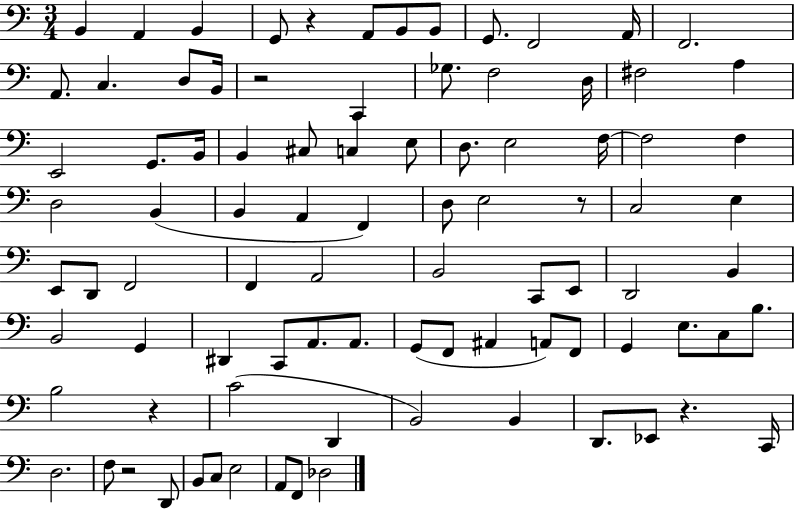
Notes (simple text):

B2/q A2/q B2/q G2/e R/q A2/e B2/e B2/e G2/e. F2/h A2/s F2/h. A2/e. C3/q. D3/e B2/s R/h C2/q Gb3/e. F3/h D3/s F#3/h A3/q E2/h G2/e. B2/s B2/q C#3/e C3/q E3/e D3/e. E3/h F3/s F3/h F3/q D3/h B2/q B2/q A2/q F2/q D3/e E3/h R/e C3/h E3/q E2/e D2/e F2/h F2/q A2/h B2/h C2/e E2/e D2/h B2/q B2/h G2/q D#2/q C2/e A2/e. A2/e. G2/e F2/e A#2/q A2/e F2/e G2/q E3/e. C3/e B3/e. B3/h R/q C4/h D2/q B2/h B2/q D2/e. Eb2/e R/q. C2/s D3/h. F3/e R/h D2/e B2/e C3/e E3/h A2/e F2/e Db3/h